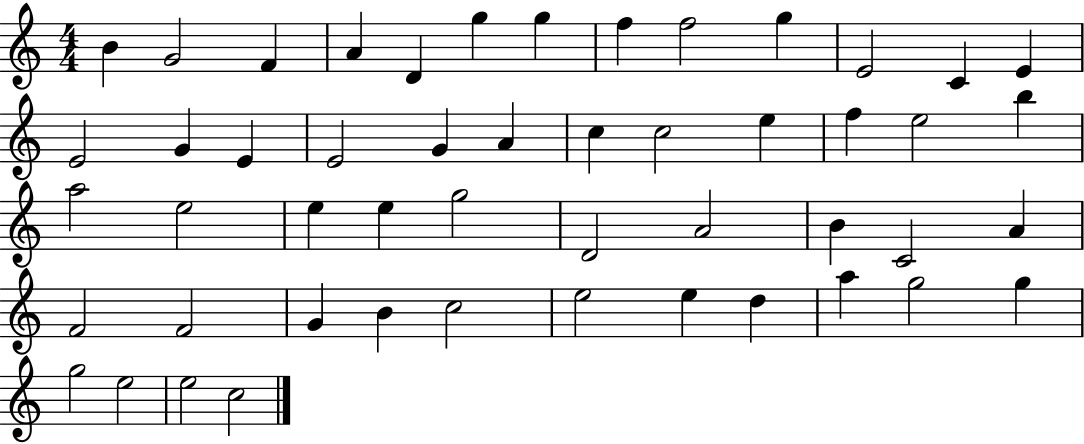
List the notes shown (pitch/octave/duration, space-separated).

B4/q G4/h F4/q A4/q D4/q G5/q G5/q F5/q F5/h G5/q E4/h C4/q E4/q E4/h G4/q E4/q E4/h G4/q A4/q C5/q C5/h E5/q F5/q E5/h B5/q A5/h E5/h E5/q E5/q G5/h D4/h A4/h B4/q C4/h A4/q F4/h F4/h G4/q B4/q C5/h E5/h E5/q D5/q A5/q G5/h G5/q G5/h E5/h E5/h C5/h